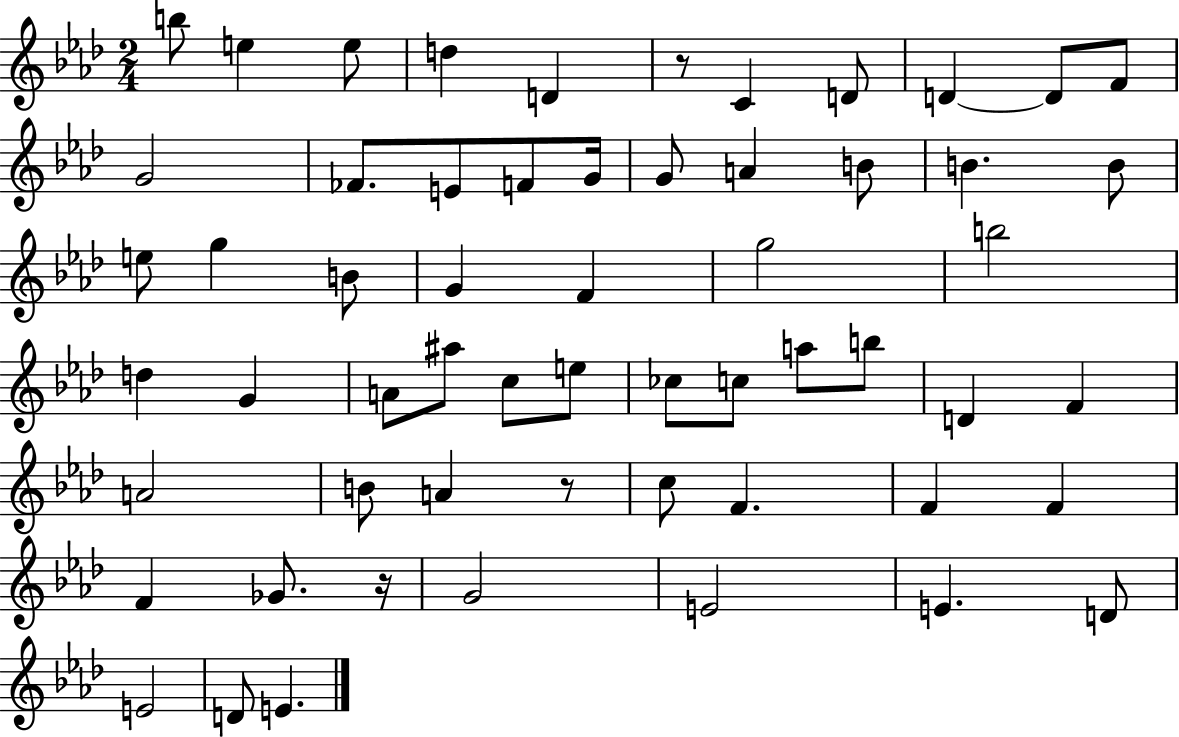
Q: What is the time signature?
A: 2/4